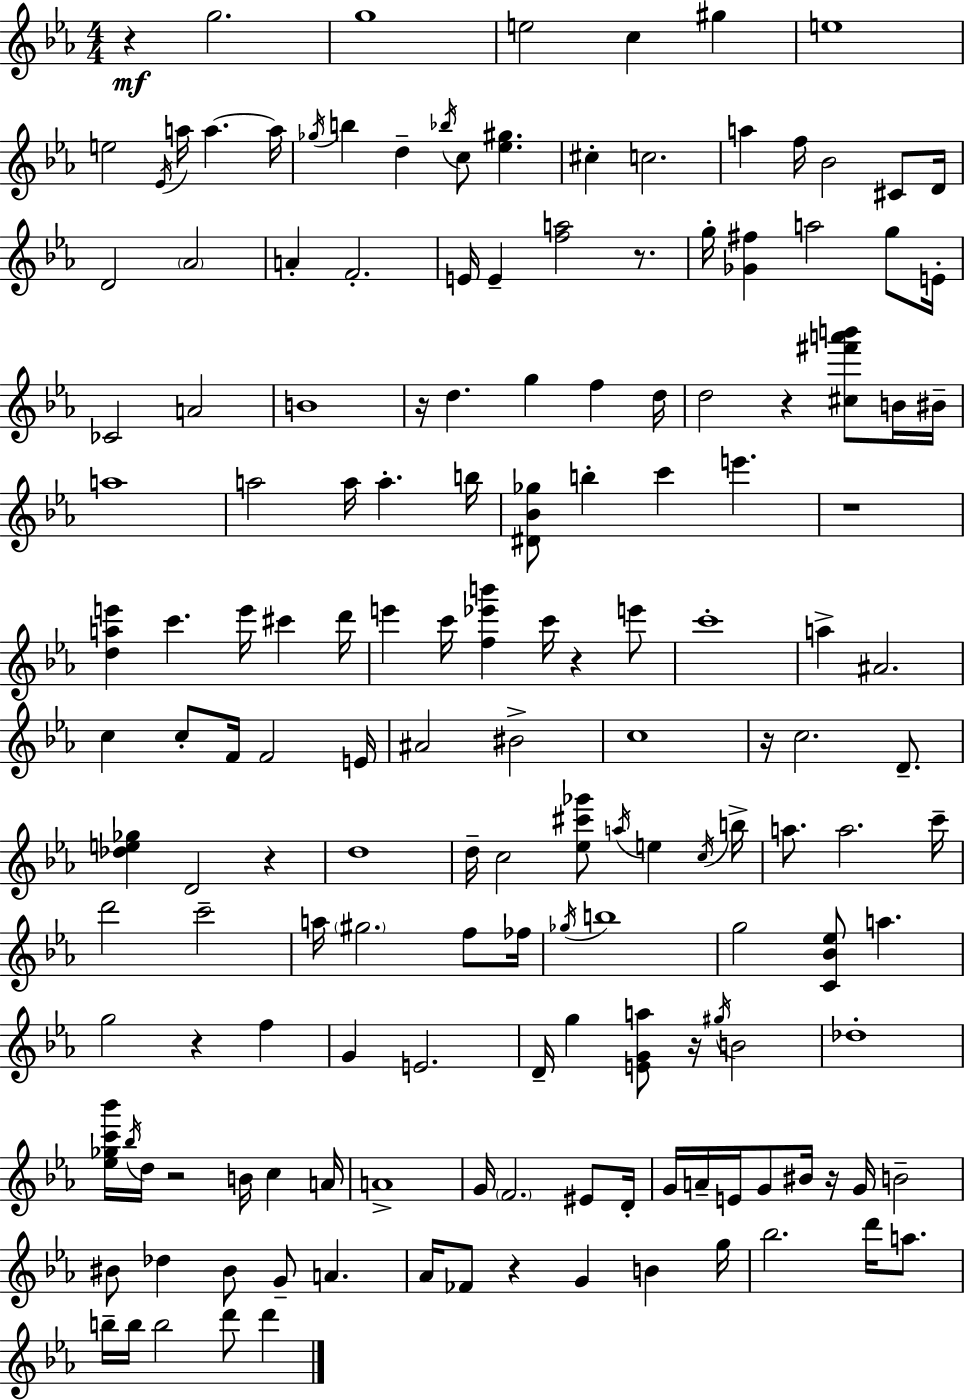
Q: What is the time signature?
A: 4/4